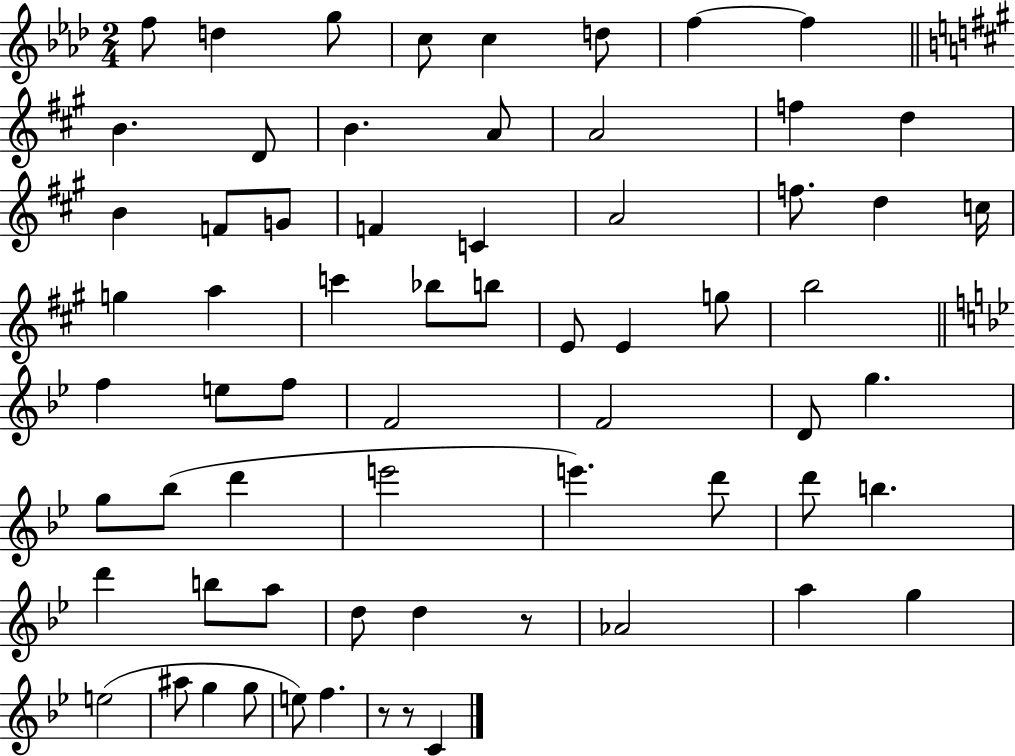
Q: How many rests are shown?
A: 3